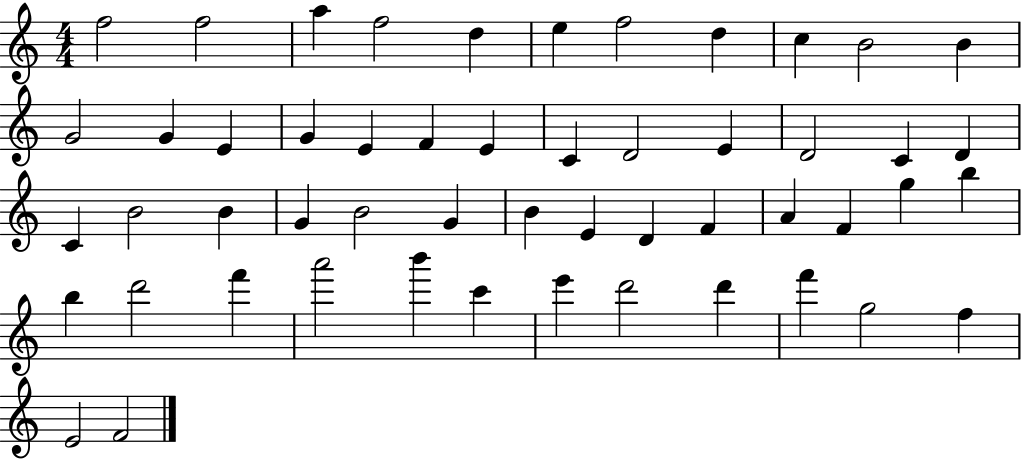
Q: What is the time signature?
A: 4/4